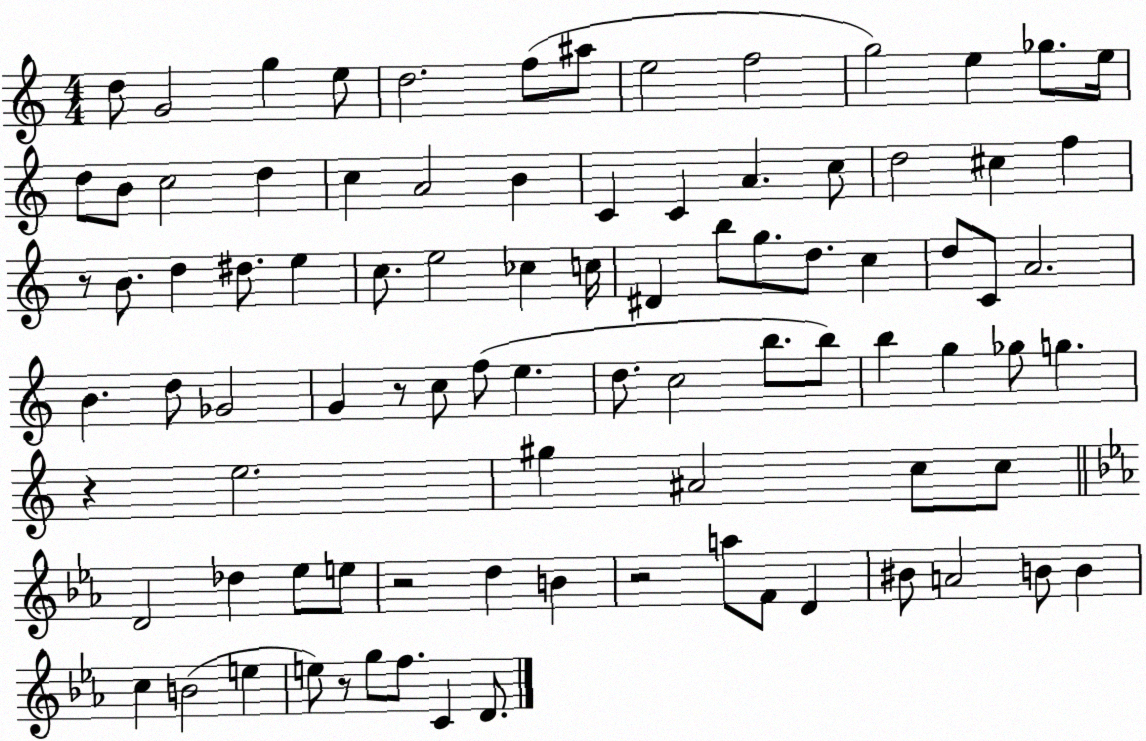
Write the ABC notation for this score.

X:1
T:
M:4/4
L:1/8
K:C
d G4 g2 e | d6 (f ^a | e4 f4 | g4) e2 _g3/2 e/2 |
d B c4 d2 | c2 A4 B2 | C2 C2 A3 c | d4 ^c2 f2 |
z B3/2 d2 ^d3/2 e2 | c3/2 e4 _c2 =c/2 | ^D2 b g3/2 =d3/2 c2 | d C A6 |
B3 d _G4 | G2 z c (f e3 | d3/2 c4 b3/2 b) | b2 g2 _g =g3 |
z2 e6 | ^g2 ^A4 c c ||
K:Eb
D4 _d2 e =e | z4 d2 =B2 | z4 =a F D2 | ^B =A4 =B =B2 |
c2 (=B4 =e2 | =e) z g f3/2 C2 D3/2 |]